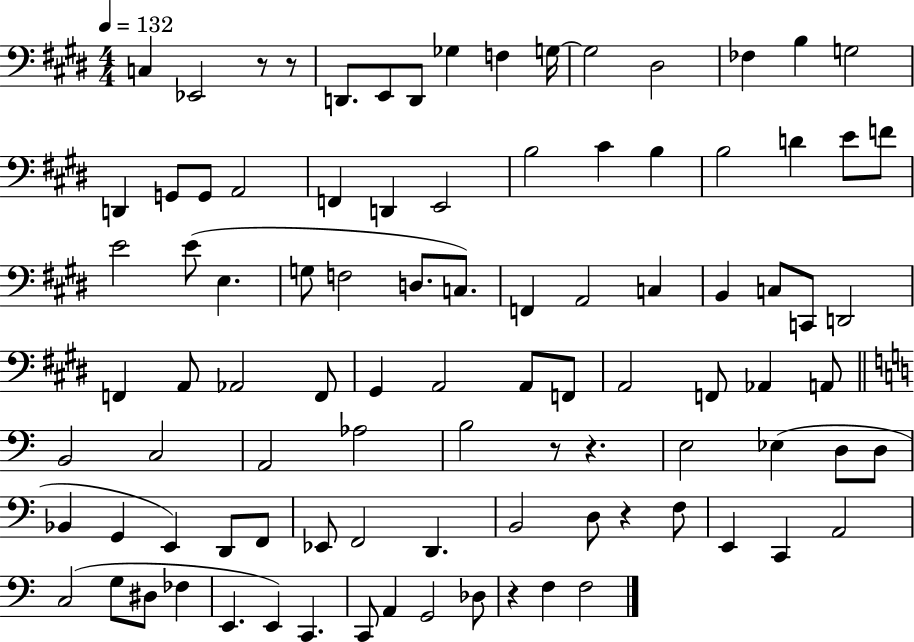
X:1
T:
M:4/4
L:1/8
Q:1/4=132
K:E clef=bass
=C,2 _E,,4 z z | =D,,3/2 E,, =D,, _G,2 =F,2 =G,/2- | =G,4 D,4 | _F,2 B,2 =G,4 |
=D,,2 =G,, =G,, A,,4 | =F,,2 =D,,2 E,,4 | B,4 C2 B,2 | B,4 =D2 E =F |
E4 (E E,3 | =G, =F,4 =D,3/2 =C,3/2) | =F,,2 A,,4 =C,2 | B,,2 =C, =C,, =D,,4 |
=F,,2 A,, _A,,4 =F,, | G,,2 A,,4 A,, =F,, | A,,4 =F,, _A,,2 =A,, ||
K:C clef=bass
B,,4 C,4 | A,,4 _A,4 | B,4 z z3 | E,4 (_E,2 D, D, |
_B,,2 G,,2 E,,2) D,, F,, | _E,, F,,4 D,,3 | B,,4 D, z2 F, | E,,2 C,,2 A,,4 |
(C,4 G, ^D, _F,2 | E,,3 E,,2) C,,3 | C,, A,,2 G,,4 _D, | z2 F,2 F,4 |]